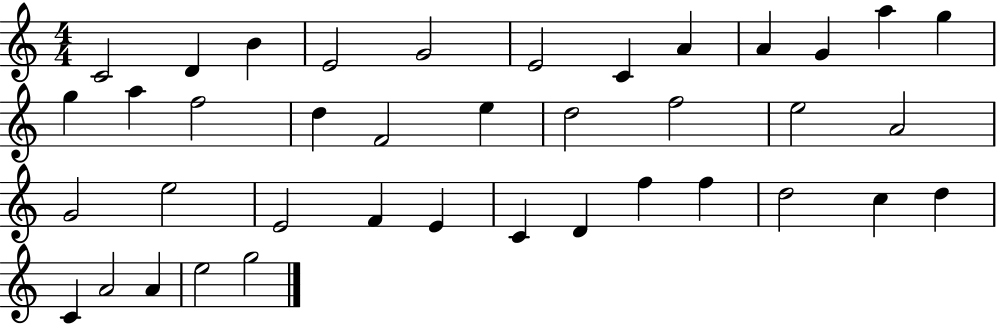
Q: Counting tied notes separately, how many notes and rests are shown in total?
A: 39